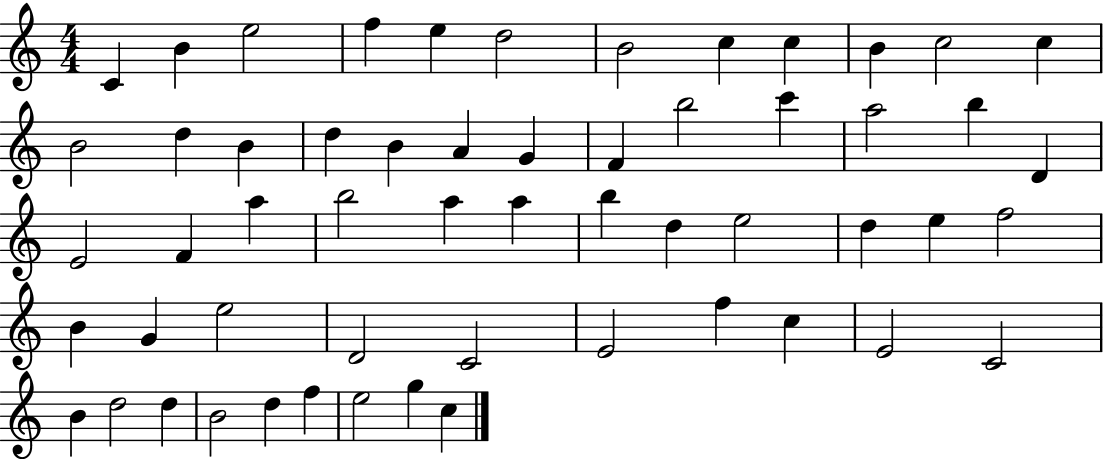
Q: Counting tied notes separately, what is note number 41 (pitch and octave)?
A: D4